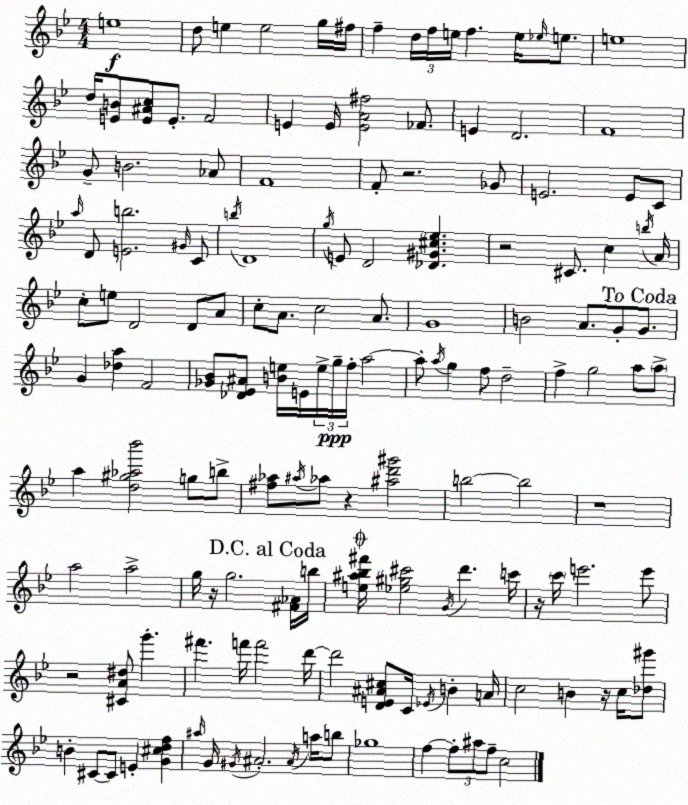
X:1
T:
M:4/4
L:1/8
K:Gm
!f!=e8 | d =e2 =e4 g/2 ^f/2 | !tenuto!f2 (3d/2 f/2 =e/2 f3 =e/2 {_e/2} =e3/2 | =e8 |
d/2 [=E=B] [=E^Ac] .=E3/2 F4 | =E2 =E/2 [=EA^f]4 _F3/2 | =E2 D6 | F8 |
!tenuto!G =B6 _A | F8 | .F z6 _G | =E6 =E C |
{a/2} D [=E=b]6 {^G/2} C | {/=b/2} D8 | {/g/2} =E D4 [_D^G^c_e]3 | z4 ^C3/2 =c2 {/=b/2} A/2 |
.c =e D4 D A | .c A3/2 c4 A3/2 | G8 | =B4 A3/2 .G G3/2 "^To Coda"|
G2 [_da]2 F4 | [_GB] [_DE^A] [=B=e]/2 =E/2 (3!accent!=e/2 !ppp!!tenuto!=g/2 .f/2 =a4- | .a {/a/2} g2 f !tenuto!d4 | !accent!f2 g4 a !accent!a |
a2 [d^g_ab']4 =g !accent!=b | [^f_a] {/^a/2} _a z2 [^ad'^g']4 | =b4- =b4 | z8 |
a4 !accent!a4 | g/2 z/2 g6 [^F_A]/2 =b/2 "^D.C. al Coda"| !coda![=e^ab^f']/2 [_e^g^c']4 {/=G/2} d'3 =c'/2 | z/2 c'/2 =e'6 =e' |
z4 [^CA^d] .g'3 | ^f'3 =f'/2 =f'4 d'/2- | d'4 [D=E^A^c] =C/2 {/_E/2} .=B2 =A/2 | c4 =B2 z/2 c/2 [_d^g'] |
.=B2 ^C- ^C .=E2 [G^cdf]2 | {^a/2} G/2 {/^G/2} .^A6 {/^A/2} =a/2 =b | _g8 | f2- (3.f ^a !tenuto!f c4 |]